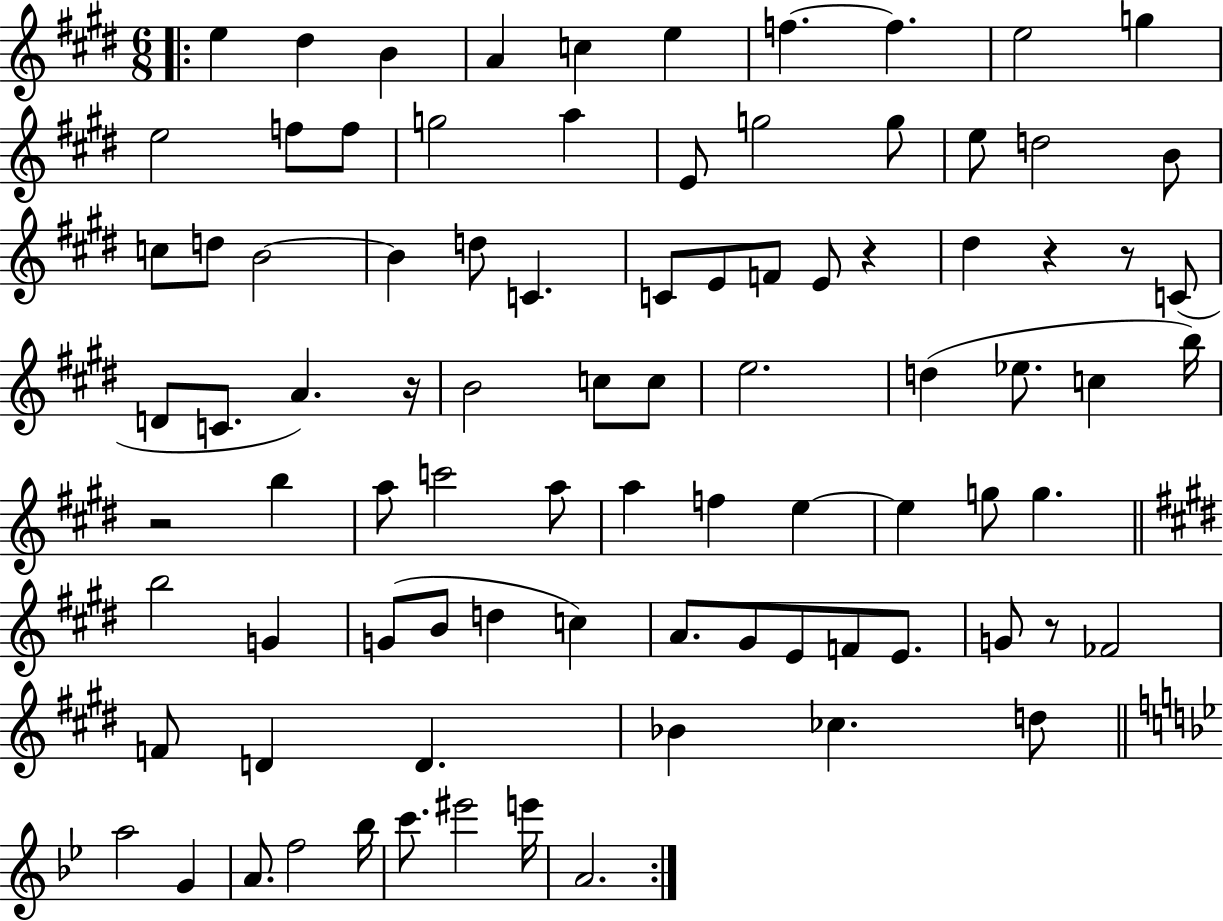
E5/q D#5/q B4/q A4/q C5/q E5/q F5/q. F5/q. E5/h G5/q E5/h F5/e F5/e G5/h A5/q E4/e G5/h G5/e E5/e D5/h B4/e C5/e D5/e B4/h B4/q D5/e C4/q. C4/e E4/e F4/e E4/e R/q D#5/q R/q R/e C4/e D4/e C4/e. A4/q. R/s B4/h C5/e C5/e E5/h. D5/q Eb5/e. C5/q B5/s R/h B5/q A5/e C6/h A5/e A5/q F5/q E5/q E5/q G5/e G5/q. B5/h G4/q G4/e B4/e D5/q C5/q A4/e. G#4/e E4/e F4/e E4/e. G4/e R/e Fb4/h F4/e D4/q D4/q. Bb4/q Cb5/q. D5/e A5/h G4/q A4/e. F5/h Bb5/s C6/e. E#6/h E6/s A4/h.